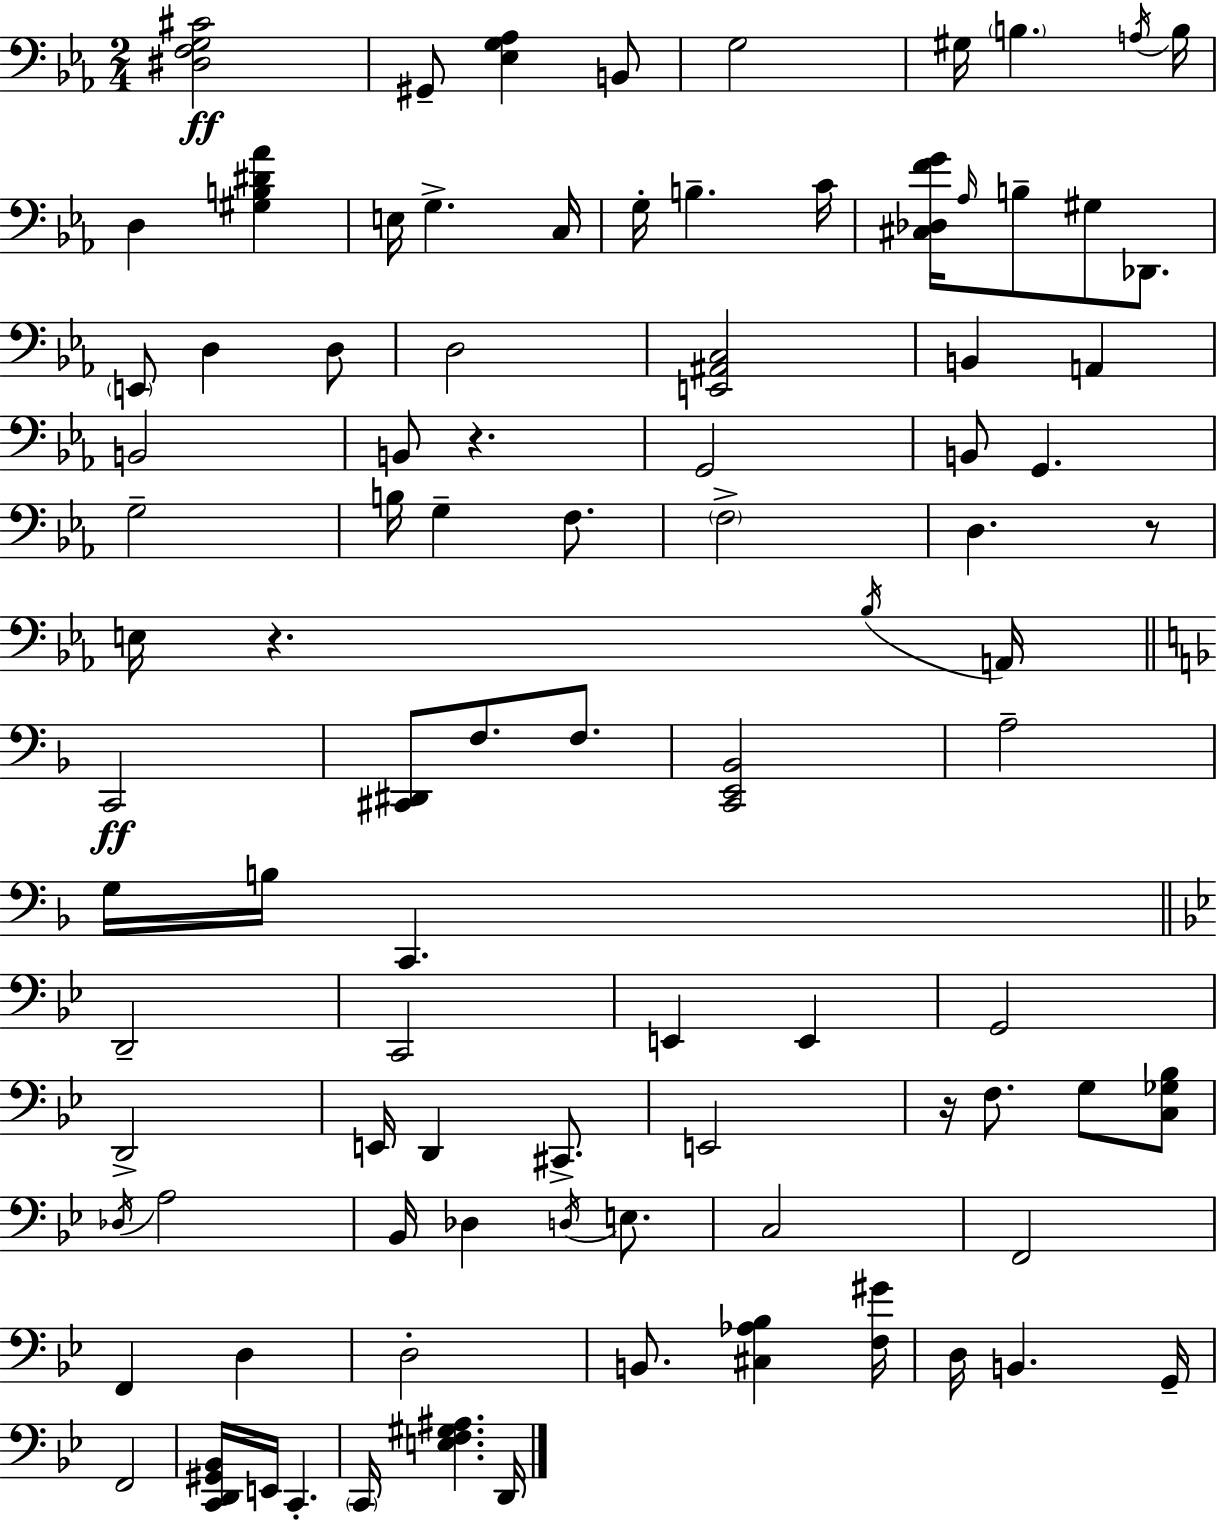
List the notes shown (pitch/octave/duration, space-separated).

[D#3,F3,G3,C#4]/h G#2/e [Eb3,G3,Ab3]/q B2/e G3/h G#3/s B3/q. {A3/s} B3/s D3/q [G#3,B3,D#4,Ab4]/q E3/s G3/q. C3/s G3/s B3/q. C4/s [C#3,Db3,F4,G4]/s {Ab3/s} B3/e G#3/e Db2/e. E2/e D3/q D3/e D3/h [E2,A#2,C3]/h B2/q A2/q B2/h B2/e R/q. G2/h B2/e G2/q. G3/h B3/s G3/q F3/e. F3/h D3/q. R/e E3/s R/q. {Bb3/s} A2/s C2/h [C#2,D#2]/e F3/e. F3/e. [C2,E2,Bb2]/h A3/h G3/s B3/s C2/q. D2/h C2/h E2/q E2/q G2/h D2/h E2/s D2/q C#2/e. E2/h R/s F3/e. G3/e [C3,Gb3,Bb3]/e {Db3/s} A3/h Bb2/s Db3/q {D3/s} E3/e. C3/h F2/h F2/q D3/q D3/h B2/e. [C#3,Ab3,Bb3]/q [F3,G#4]/s D3/s B2/q. G2/s F2/h [C2,D2,G#2,Bb2]/s E2/s C2/q. C2/s [E3,F3,G#3,A#3]/q. D2/s